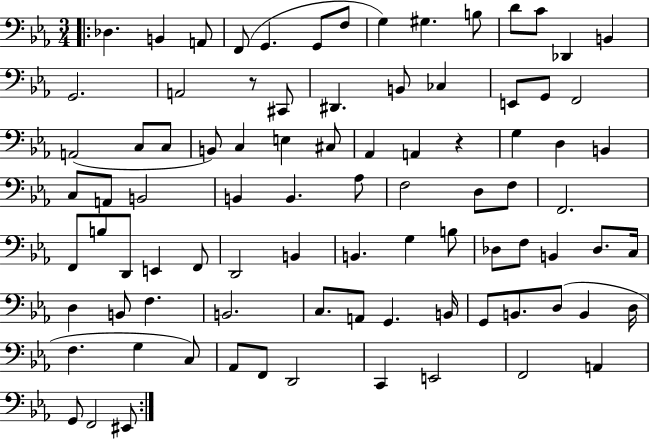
{
  \clef bass
  \numericTimeSignature
  \time 3/4
  \key ees \major
  \repeat volta 2 { \bar ".|:" des4. b,4 a,8 | f,8( g,4. g,8 f8 | g4) gis4. b8 | d'8 c'8 des,4 b,4 | \break g,2. | a,2 r8 cis,8 | dis,4. b,8 ces4 | e,8 g,8 f,2 | \break a,2( c8 c8 | b,8) c4 e4 cis8 | aes,4 a,4 r4 | g4 d4 b,4 | \break c8 a,8 b,2 | b,4 b,4. aes8 | f2 d8 f8 | f,2. | \break f,8 b8 d,8 e,4 f,8 | d,2 b,4 | b,4. g4 b8 | des8 f8 b,4 des8. c16 | \break d4 b,8 f4. | b,2. | c8. a,8 g,4. b,16 | g,8 b,8. d8( b,4 d16 | \break f4. g4 c8) | aes,8 f,8 d,2 | c,4 e,2 | f,2 a,4 | \break g,8 f,2 eis,8 | }
}